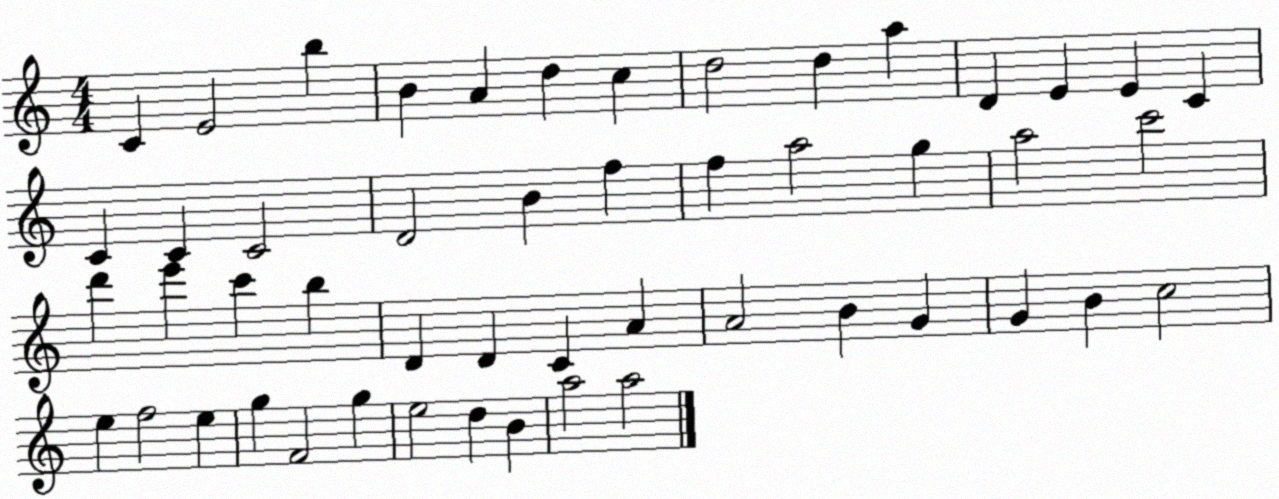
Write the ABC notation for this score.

X:1
T:
M:4/4
L:1/8
K:C
C2 E4 b2 | B2 A2 d2 c2 | d4 d2 a2 | D2 E2 E2 C2 |
C2 C2 C4 | D4 B2 f2 | f2 a4 g2 | a4 c'4 |
d'2 e'2 c'2 b2 | D2 D2 C2 A2 | A4 B2 G2 | G2 B2 c4 |
e2 f4 e2 | g2 F4 g2 | e4 d2 B2 | a4 a4 |]